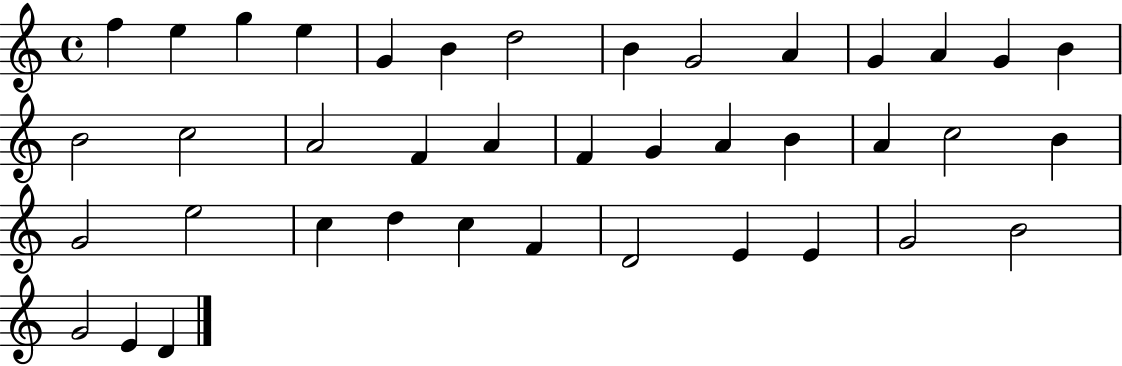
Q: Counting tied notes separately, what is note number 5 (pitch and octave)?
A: G4